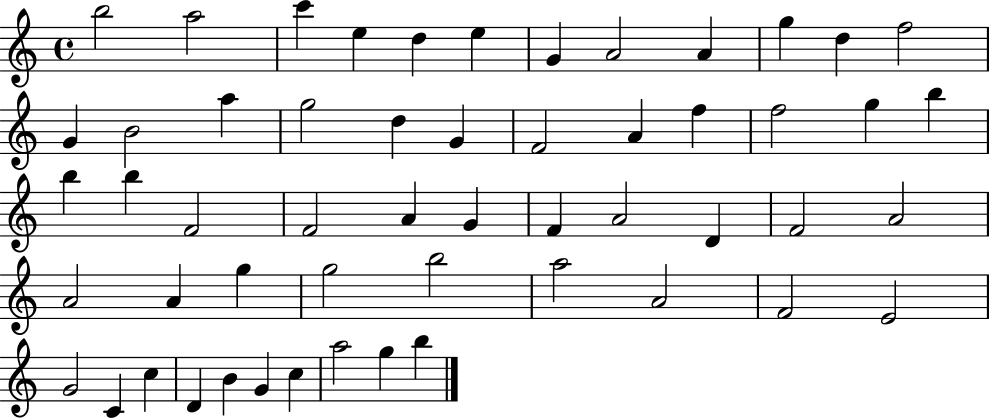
{
  \clef treble
  \time 4/4
  \defaultTimeSignature
  \key c \major
  b''2 a''2 | c'''4 e''4 d''4 e''4 | g'4 a'2 a'4 | g''4 d''4 f''2 | \break g'4 b'2 a''4 | g''2 d''4 g'4 | f'2 a'4 f''4 | f''2 g''4 b''4 | \break b''4 b''4 f'2 | f'2 a'4 g'4 | f'4 a'2 d'4 | f'2 a'2 | \break a'2 a'4 g''4 | g''2 b''2 | a''2 a'2 | f'2 e'2 | \break g'2 c'4 c''4 | d'4 b'4 g'4 c''4 | a''2 g''4 b''4 | \bar "|."
}